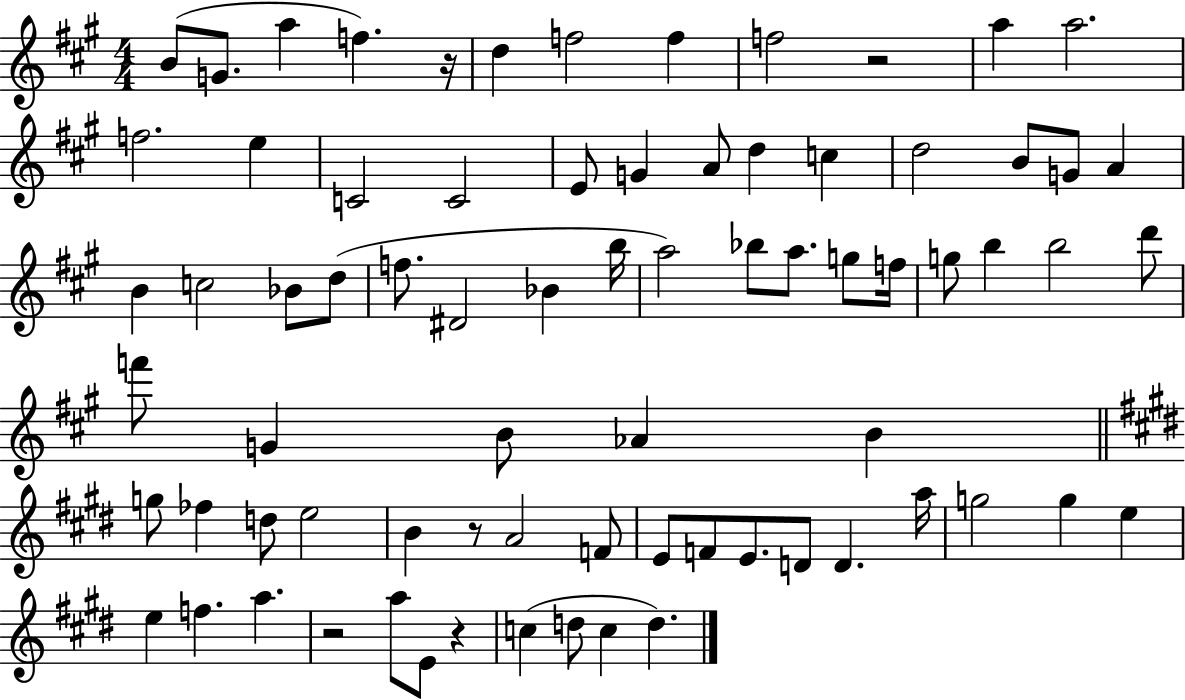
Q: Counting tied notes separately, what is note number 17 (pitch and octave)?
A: A4